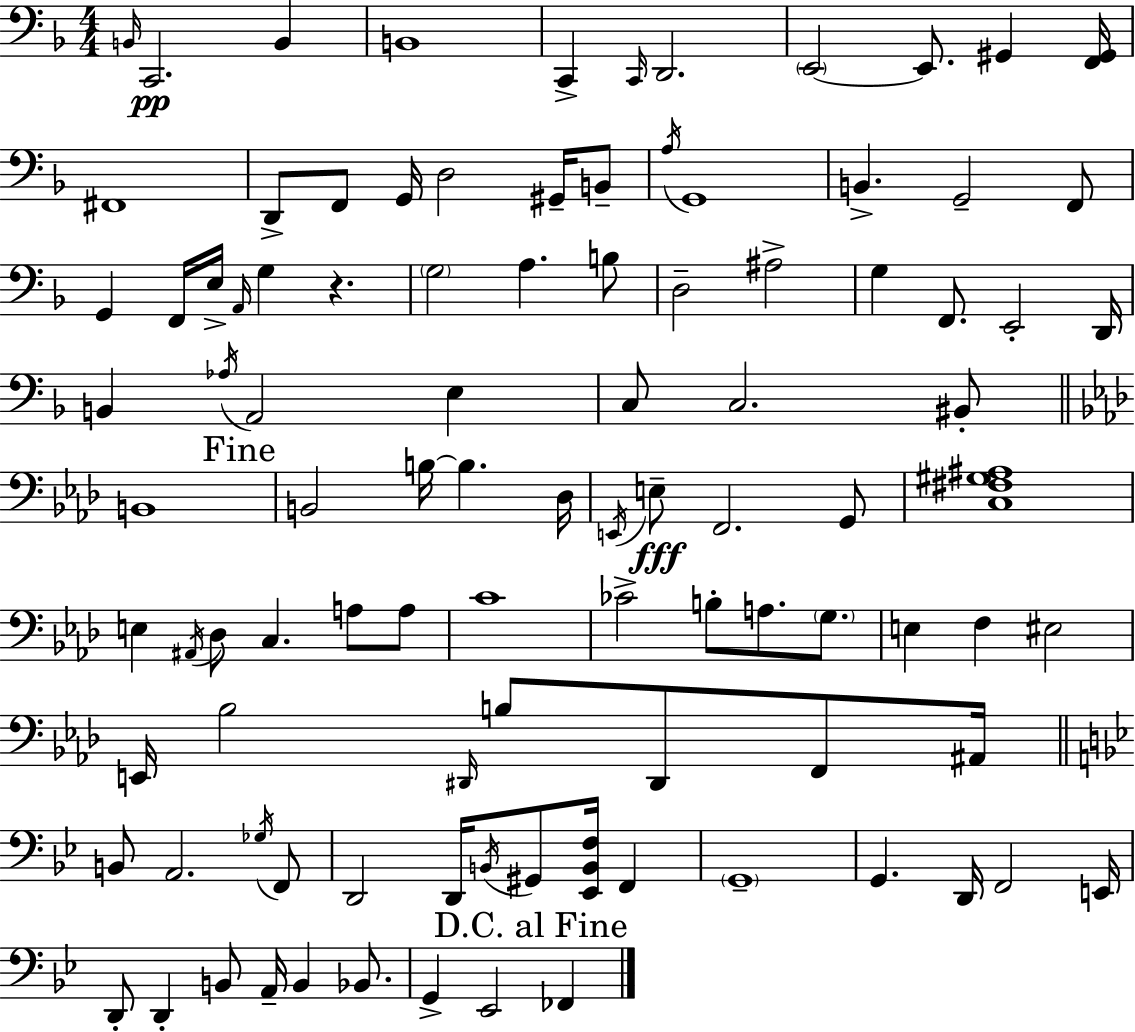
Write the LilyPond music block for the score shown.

{
  \clef bass
  \numericTimeSignature
  \time 4/4
  \key f \major
  \grace { b,16 }\pp c,2. b,4 | b,1 | c,4-> \grace { c,16 } d,2. | \parenthesize e,2~ e,8. gis,4 <f, gis,>16 | \break fis,1 | d,8-> f,8 g,16 d2 gis,16-- b,8-- | \acciaccatura { a16 } g,1 | b,4.-> g,2-- f,8 | \break g,4 f,16 e16-> \grace { a,16 } g4 r4. | \parenthesize g2 a4. b8 | d2-- ais2-> | g4 f,8. e,2-. d,16 | \break b,4 \acciaccatura { aes16 } a,2 e4 | c8 c2. bis,8-. | \bar "||" \break \key aes \major b,1 | \once \override Score.RehearsalMark.break-visibility = #begin-of-line-invisible \once \override Score.RehearsalMark.self-alignment-X = #RIGHT \mark "Fine" b,2 b16~ b4. des16 | \acciaccatura { e,16 }\fff e8-- f,2. g,8 | <c fis gis ais>1 | \break e4 \acciaccatura { ais,16 } des8 c4. a8 a8 | c'1 | ces'2-> b8-. a8. \parenthesize g8. | e4 f4 eis2 | \break e,16 bes2 \grace { dis,16 } b8 dis,8 f,8 ais,16 | \bar "||" \break \key bes \major b,8 a,2. \acciaccatura { ges16 } f,8 | d,2 d,16 \acciaccatura { b,16 } gis,8 <ees, b, f>16 f,4 | \parenthesize g,1-- | g,4. d,16 f,2 e,16 | \break d,8-. d,4-. b,8 a,16-- b,4 bes,8. | g,4-> ees,2 fes,4 | \once \override Score.RehearsalMark.break-visibility = #begin-of-line-invisible \once \override Score.RehearsalMark.self-alignment-X = #RIGHT \mark "D.C. al Fine" \bar "|."
}